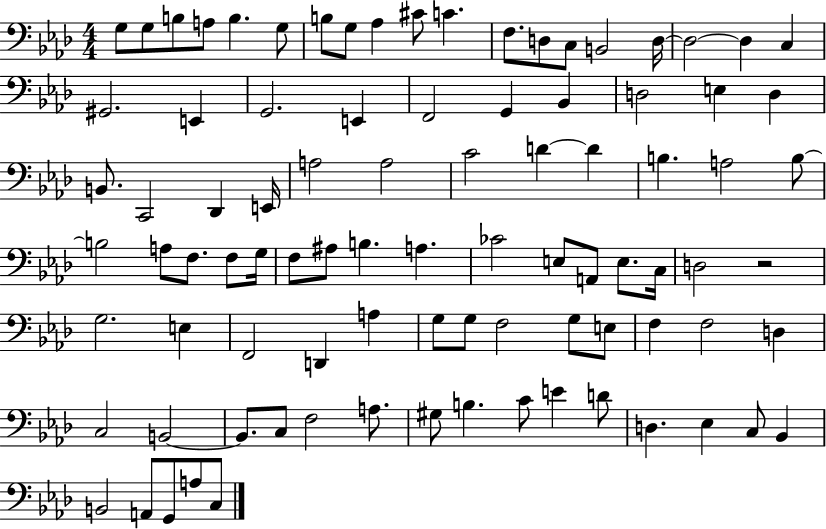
{
  \clef bass
  \numericTimeSignature
  \time 4/4
  \key aes \major
  g8 g8 b8 a8 b4. g8 | b8 g8 aes4 cis'8 c'4. | f8. d8 c8 b,2 d16~ | d2~ d4 c4 | \break gis,2. e,4 | g,2. e,4 | f,2 g,4 bes,4 | d2 e4 d4 | \break b,8. c,2 des,4 e,16 | a2 a2 | c'2 d'4~ d'4 | b4. a2 b8~ | \break b2 a8 f8. f8 g16 | f8 ais8 b4. a4. | ces'2 e8 a,8 e8. c16 | d2 r2 | \break g2. e4 | f,2 d,4 a4 | g8 g8 f2 g8 e8 | f4 f2 d4 | \break c2 b,2~ | b,8. c8 f2 a8. | gis8 b4. c'8 e'4 d'8 | d4. ees4 c8 bes,4 | \break b,2 a,8 g,8 a8 c8 | \bar "|."
}